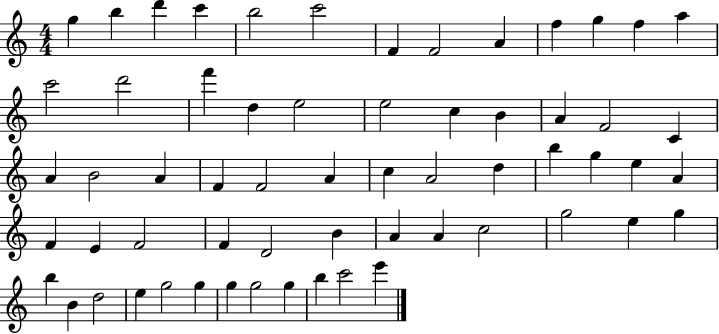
X:1
T:
M:4/4
L:1/8
K:C
g2 b2 d'2 c'2 | b4 c'4 | F2 F4 A2 | f2 g2 f2 a2 |
c'4 d'4 | f'2 d2 e4 | e4 c2 B2 | A2 F4 C2 |
A2 B4 A2 | F2 F4 A2 | c2 A4 d2 | b2 g2 e2 A2 |
F2 E2 F4 | F2 D4 B2 | A2 A2 c4 | g4 e2 g2 |
b2 B2 d4 | e2 g4 g2 | g2 g4 g2 | b2 c'4 e'2 |]